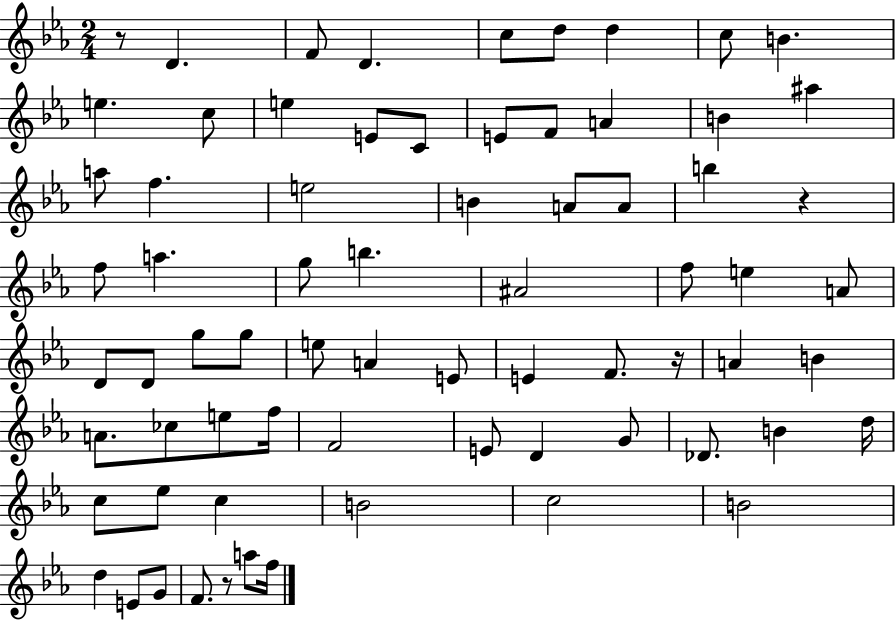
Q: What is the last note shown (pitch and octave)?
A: F5